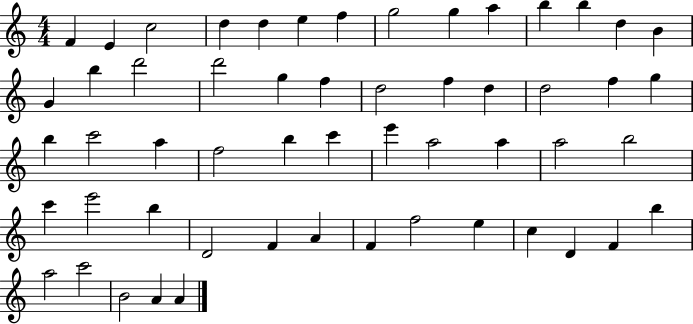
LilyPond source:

{
  \clef treble
  \numericTimeSignature
  \time 4/4
  \key c \major
  f'4 e'4 c''2 | d''4 d''4 e''4 f''4 | g''2 g''4 a''4 | b''4 b''4 d''4 b'4 | \break g'4 b''4 d'''2 | d'''2 g''4 f''4 | d''2 f''4 d''4 | d''2 f''4 g''4 | \break b''4 c'''2 a''4 | f''2 b''4 c'''4 | e'''4 a''2 a''4 | a''2 b''2 | \break c'''4 e'''2 b''4 | d'2 f'4 a'4 | f'4 f''2 e''4 | c''4 d'4 f'4 b''4 | \break a''2 c'''2 | b'2 a'4 a'4 | \bar "|."
}